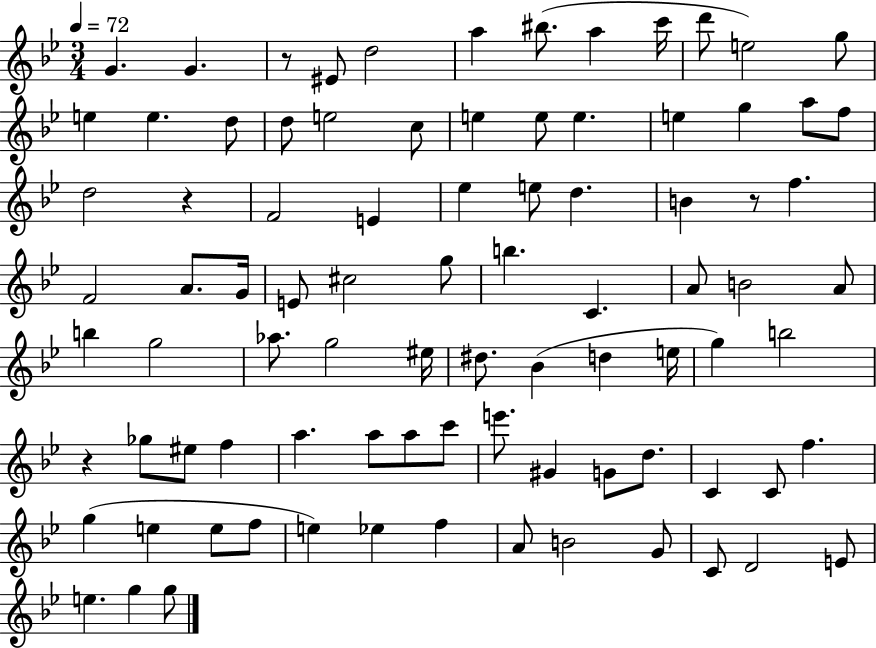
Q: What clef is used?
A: treble